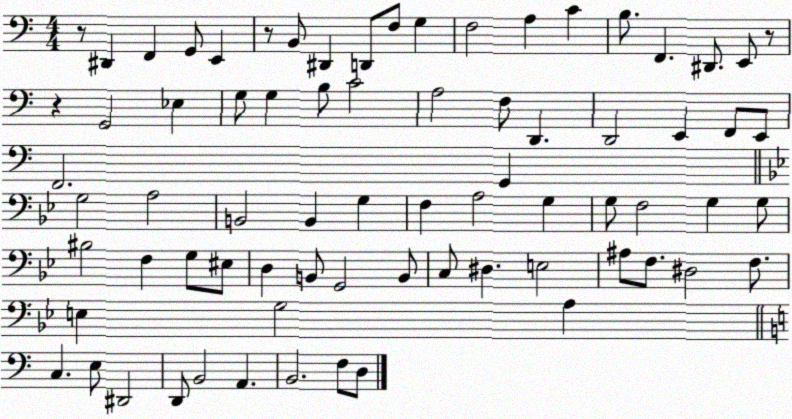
X:1
T:
M:4/4
L:1/8
K:C clef=bass
z ^D,,2 F,,2 G,, E,,2 | z B,, ^D,,2 =D,, F, G,2 | F,4 A,2 C2 | B,3/2 F,,3 ^D,,3/2 E,, z |
z2 G,,4 _E,2 | G, G,2 B, C4 | A,4 F, D,,3 | D,,4 E,,2 F,, E,, |
F,,6 G,,2 ||
K:Bb clef=bass
G,4 A,4 | =B,,4 =B,,2 G,2 | F,2 A,4 G,2 | G, F,4 G,2 G, |
^B,4 F,2 G, ^E, | D,2 =B,, G,,4 =B,, | C, ^D,3 =E,4 | ^A, F,3/2 ^D,4 F,3/2 |
=E,2 G,4 A,2 ||
K:Am clef=bass
C,3 E, ^D,,4 | D,, B,,4 A,,3 | B,,6 F, D, |]